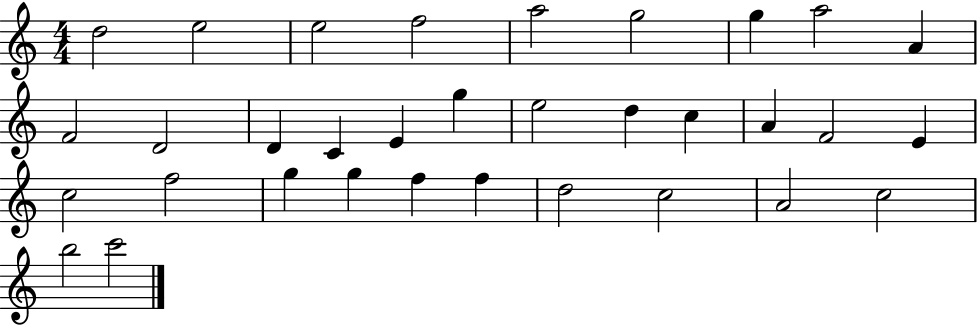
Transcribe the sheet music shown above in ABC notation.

X:1
T:
M:4/4
L:1/8
K:C
d4 e4 | e4 f4 | a4 g4 | g2 a4 A2 |
F4 D4 | D2 C2 E2 g2 | e4 d2 c2 | A2 F4 E2 |
c4 f4 | g2 g2 f2 f2 | d4 c4 | A4 c4 |
b4 c'4 |]